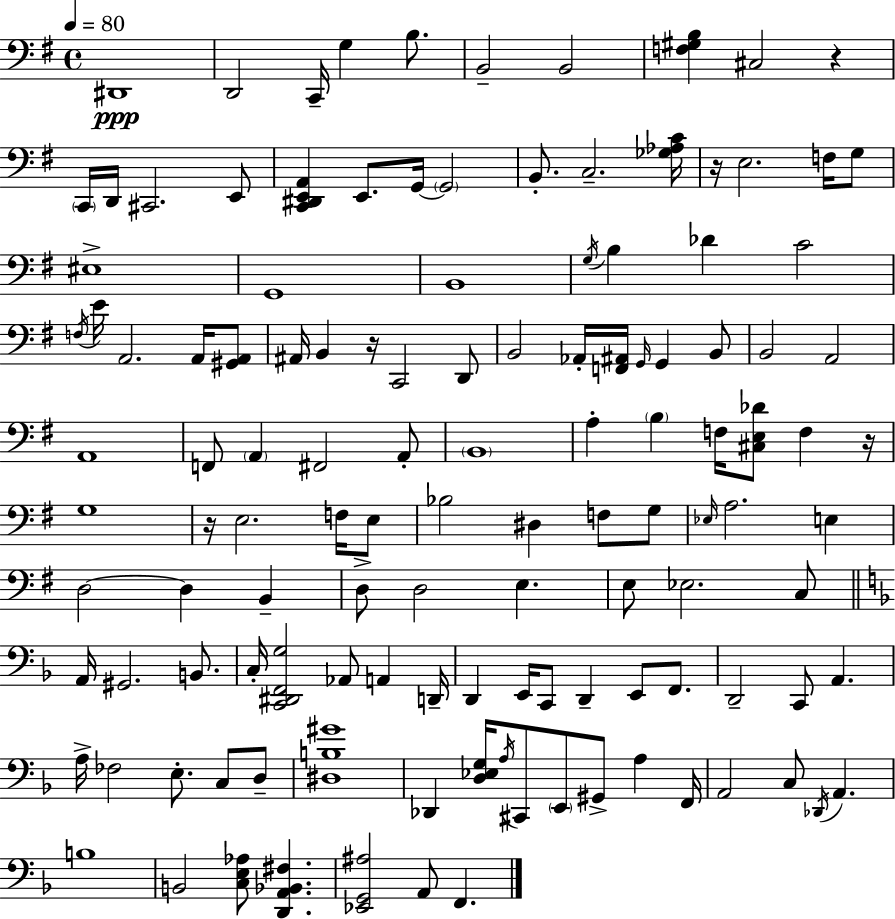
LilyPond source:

{
  \clef bass
  \time 4/4
  \defaultTimeSignature
  \key g \major
  \tempo 4 = 80
  dis,1\ppp | d,2 c,16-- g4 b8. | b,2-- b,2 | <f gis b>4 cis2 r4 | \break \parenthesize c,16 d,16 cis,2. e,8 | <c, dis, e, a,>4 e,8. g,16~ \parenthesize g,2 | b,8.-. c2.-- <ges aes c'>16 | r16 e2. f16 g8 | \break eis1-> | g,1 | b,1 | \acciaccatura { g16 } b4 des'4 c'2 | \break \acciaccatura { f16 } e'16 a,2. a,16 <gis, a,>8 | ais,16 b,4 r16 c,2 d,8 | b,2 aes,16-. <f, ais,>16 \grace { g,16 } g,4 b,8 | b,2 a,2 | \break a,1 | f,8 \parenthesize a,4 fis,2 a,8-. | \parenthesize b,1 | a4-. \parenthesize b4 f16 <cis e des'>8 f4 r16 | \break g1 | r16 e2. f16 e8 | bes2 dis4 f8 g8 | \grace { ees16 } a2. e4 | \break d2~ d4 b,4-- | d8-> d2 e4. | e8 ees2. c8 | \bar "||" \break \key d \minor a,16 gis,2. b,8. | c16-. <c, dis, f, g>2 aes,8 a,4 d,16-- | d,4 e,16 c,8 d,4-- e,8 f,8. | d,2-- c,8 a,4. | \break a16-> fes2 e8.-. c8 d8-- | <dis b gis'>1 | des,4 <d ees g>16 \acciaccatura { a16 } cis,8 \parenthesize e,8 gis,8-> a4 f,16 | a,2 c8 \acciaccatura { des,16 } a,4. | \break b1 | b,2 <c e aes>8 <d, a, bes, fis>4. | <ees, g, ais>2 a,8 f,4. | \bar "|."
}